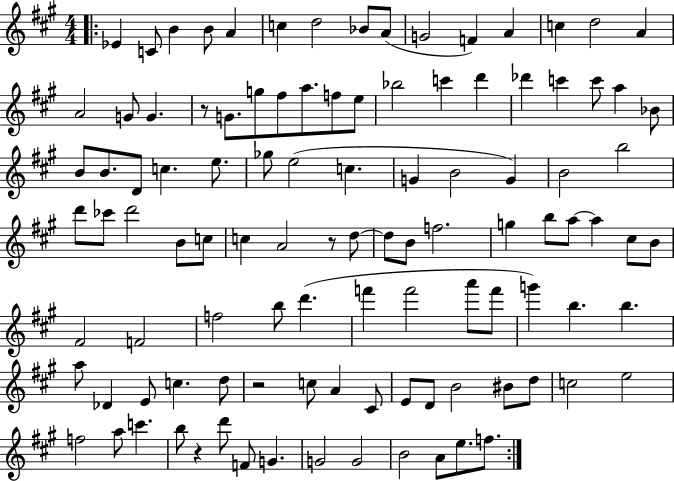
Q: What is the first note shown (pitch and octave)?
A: Eb4